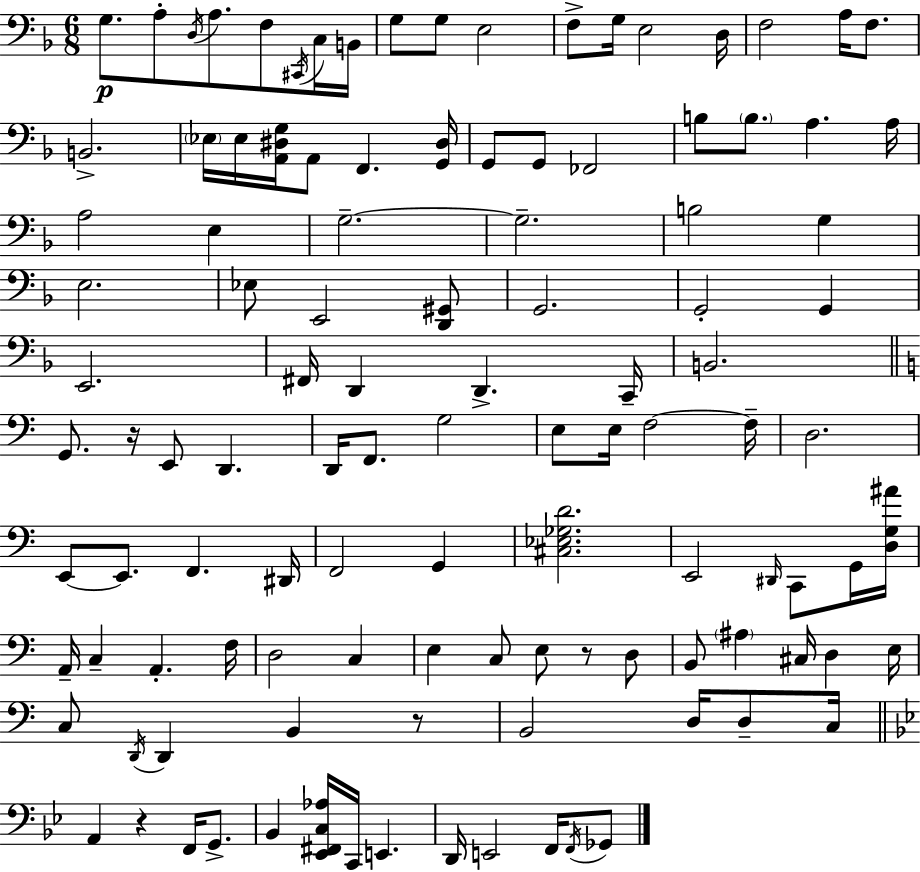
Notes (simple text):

G3/e. A3/e {D3/s} A3/e. F3/e {C#2/s} C3/s B2/s G3/e G3/e E3/h F3/e G3/s E3/h D3/s F3/h A3/s F3/e. B2/h. Eb3/s Eb3/s [A2,D#3,G3]/s A2/e F2/q. [G2,D#3]/s G2/e G2/e Fb2/h B3/e B3/e. A3/q. A3/s A3/h E3/q G3/h. G3/h. B3/h G3/q E3/h. Eb3/e E2/h [D2,G#2]/e G2/h. G2/h G2/q E2/h. F#2/s D2/q D2/q. C2/s B2/h. G2/e. R/s E2/e D2/q. D2/s F2/e. G3/h E3/e E3/s F3/h F3/s D3/h. E2/e E2/e. F2/q. D#2/s F2/h G2/q [C#3,Eb3,Gb3,D4]/h. E2/h {D#2/s} C2/e G2/s [D3,G3,A#4]/s A2/s C3/q A2/q. F3/s D3/h C3/q E3/q C3/e E3/e R/e D3/e B2/e A#3/q C#3/s D3/q E3/s C3/e {D2/s} D2/q B2/q R/e B2/h D3/s D3/e C3/s A2/q R/q F2/s G2/e. Bb2/q [Eb2,F#2,C3,Ab3]/s C2/s E2/q. D2/s E2/h F2/s {F2/s} Gb2/e